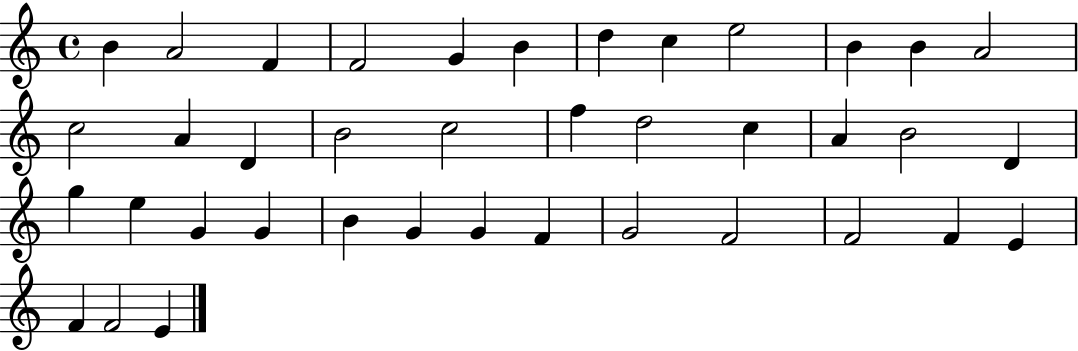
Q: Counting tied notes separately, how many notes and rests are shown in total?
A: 39